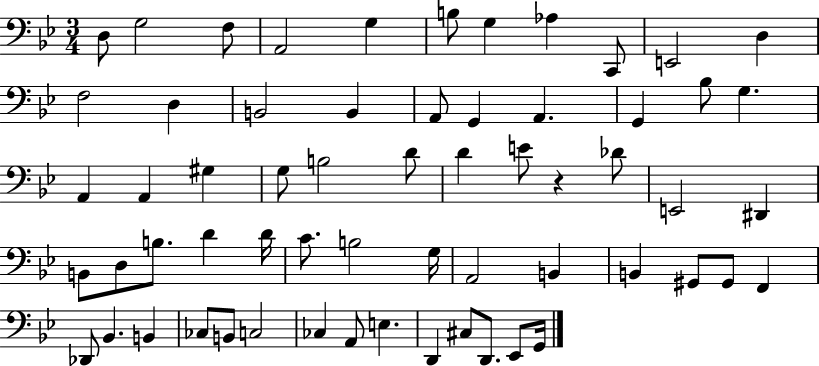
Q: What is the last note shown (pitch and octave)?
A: G2